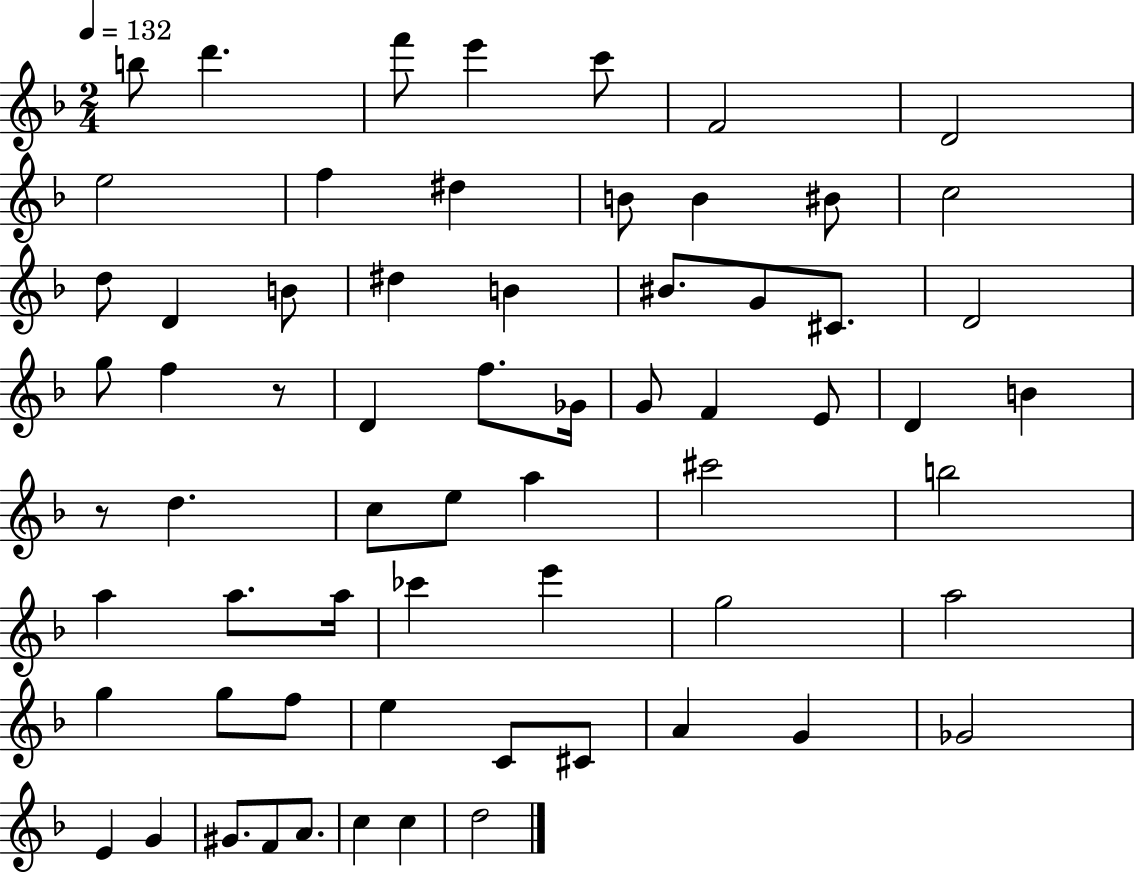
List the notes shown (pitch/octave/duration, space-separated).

B5/e D6/q. F6/e E6/q C6/e F4/h D4/h E5/h F5/q D#5/q B4/e B4/q B#4/e C5/h D5/e D4/q B4/e D#5/q B4/q B#4/e. G4/e C#4/e. D4/h G5/e F5/q R/e D4/q F5/e. Gb4/s G4/e F4/q E4/e D4/q B4/q R/e D5/q. C5/e E5/e A5/q C#6/h B5/h A5/q A5/e. A5/s Cb6/q E6/q G5/h A5/h G5/q G5/e F5/e E5/q C4/e C#4/e A4/q G4/q Gb4/h E4/q G4/q G#4/e. F4/e A4/e. C5/q C5/q D5/h